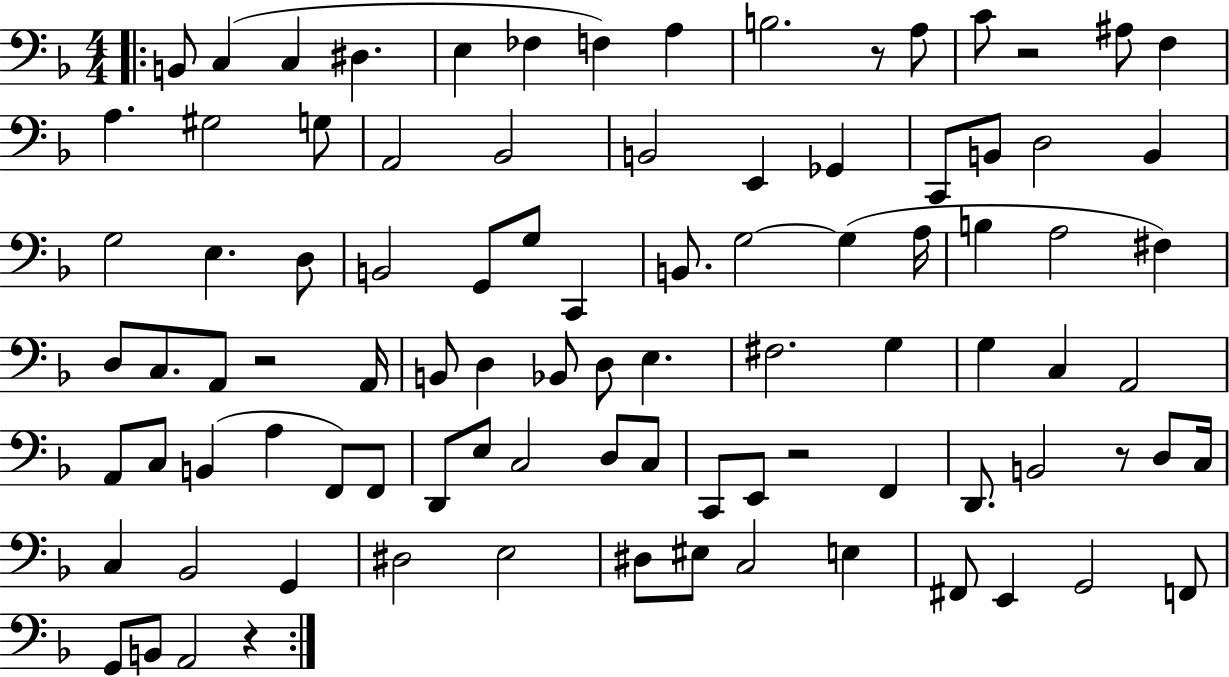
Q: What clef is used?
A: bass